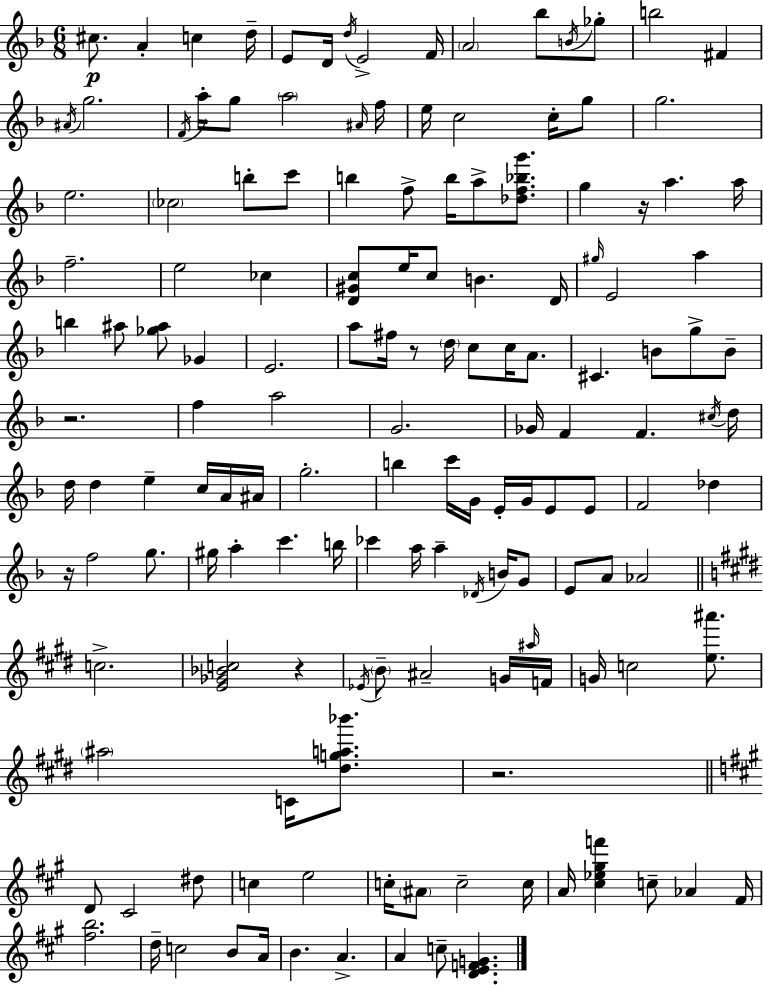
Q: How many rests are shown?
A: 6